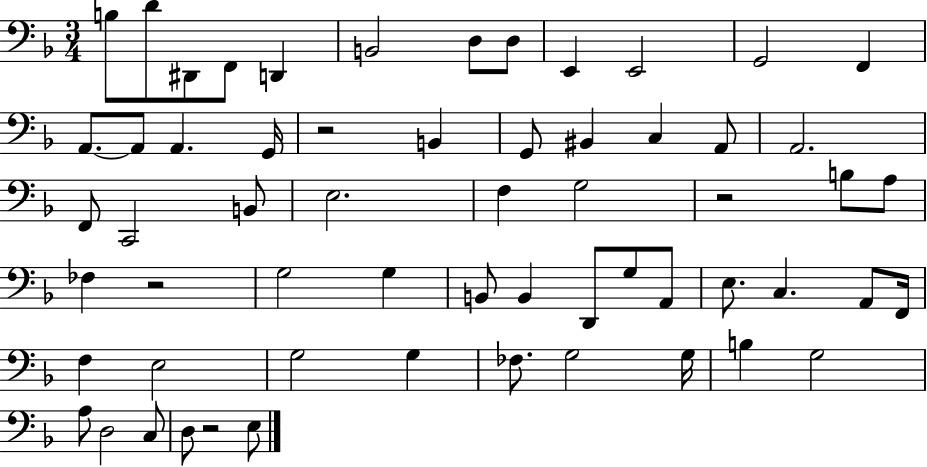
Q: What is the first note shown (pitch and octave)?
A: B3